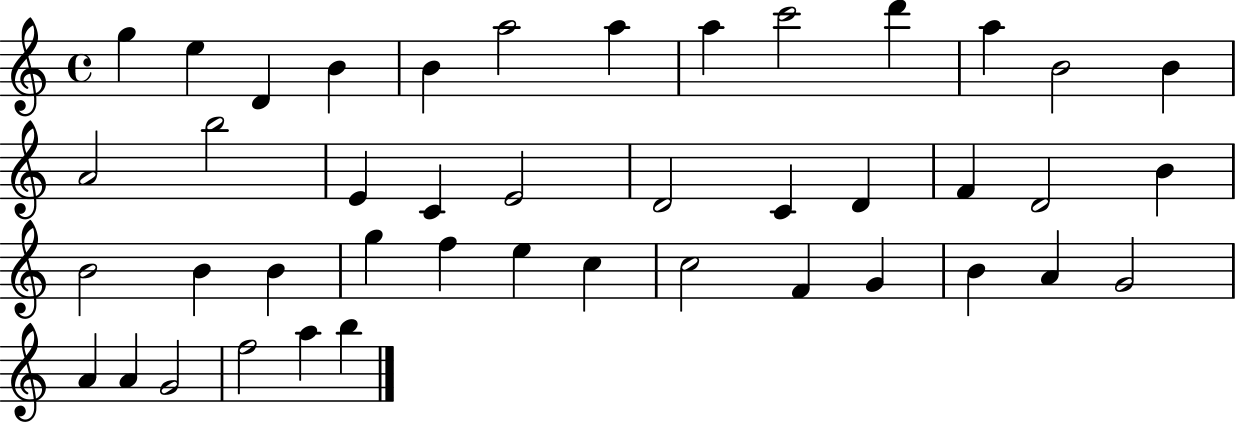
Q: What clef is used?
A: treble